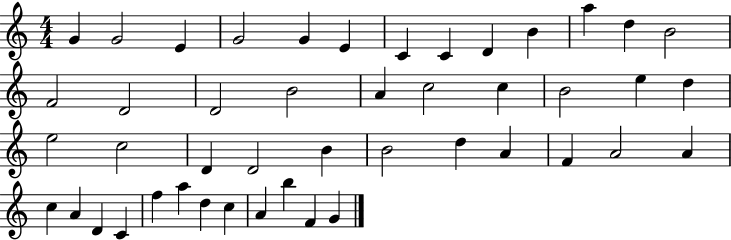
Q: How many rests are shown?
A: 0